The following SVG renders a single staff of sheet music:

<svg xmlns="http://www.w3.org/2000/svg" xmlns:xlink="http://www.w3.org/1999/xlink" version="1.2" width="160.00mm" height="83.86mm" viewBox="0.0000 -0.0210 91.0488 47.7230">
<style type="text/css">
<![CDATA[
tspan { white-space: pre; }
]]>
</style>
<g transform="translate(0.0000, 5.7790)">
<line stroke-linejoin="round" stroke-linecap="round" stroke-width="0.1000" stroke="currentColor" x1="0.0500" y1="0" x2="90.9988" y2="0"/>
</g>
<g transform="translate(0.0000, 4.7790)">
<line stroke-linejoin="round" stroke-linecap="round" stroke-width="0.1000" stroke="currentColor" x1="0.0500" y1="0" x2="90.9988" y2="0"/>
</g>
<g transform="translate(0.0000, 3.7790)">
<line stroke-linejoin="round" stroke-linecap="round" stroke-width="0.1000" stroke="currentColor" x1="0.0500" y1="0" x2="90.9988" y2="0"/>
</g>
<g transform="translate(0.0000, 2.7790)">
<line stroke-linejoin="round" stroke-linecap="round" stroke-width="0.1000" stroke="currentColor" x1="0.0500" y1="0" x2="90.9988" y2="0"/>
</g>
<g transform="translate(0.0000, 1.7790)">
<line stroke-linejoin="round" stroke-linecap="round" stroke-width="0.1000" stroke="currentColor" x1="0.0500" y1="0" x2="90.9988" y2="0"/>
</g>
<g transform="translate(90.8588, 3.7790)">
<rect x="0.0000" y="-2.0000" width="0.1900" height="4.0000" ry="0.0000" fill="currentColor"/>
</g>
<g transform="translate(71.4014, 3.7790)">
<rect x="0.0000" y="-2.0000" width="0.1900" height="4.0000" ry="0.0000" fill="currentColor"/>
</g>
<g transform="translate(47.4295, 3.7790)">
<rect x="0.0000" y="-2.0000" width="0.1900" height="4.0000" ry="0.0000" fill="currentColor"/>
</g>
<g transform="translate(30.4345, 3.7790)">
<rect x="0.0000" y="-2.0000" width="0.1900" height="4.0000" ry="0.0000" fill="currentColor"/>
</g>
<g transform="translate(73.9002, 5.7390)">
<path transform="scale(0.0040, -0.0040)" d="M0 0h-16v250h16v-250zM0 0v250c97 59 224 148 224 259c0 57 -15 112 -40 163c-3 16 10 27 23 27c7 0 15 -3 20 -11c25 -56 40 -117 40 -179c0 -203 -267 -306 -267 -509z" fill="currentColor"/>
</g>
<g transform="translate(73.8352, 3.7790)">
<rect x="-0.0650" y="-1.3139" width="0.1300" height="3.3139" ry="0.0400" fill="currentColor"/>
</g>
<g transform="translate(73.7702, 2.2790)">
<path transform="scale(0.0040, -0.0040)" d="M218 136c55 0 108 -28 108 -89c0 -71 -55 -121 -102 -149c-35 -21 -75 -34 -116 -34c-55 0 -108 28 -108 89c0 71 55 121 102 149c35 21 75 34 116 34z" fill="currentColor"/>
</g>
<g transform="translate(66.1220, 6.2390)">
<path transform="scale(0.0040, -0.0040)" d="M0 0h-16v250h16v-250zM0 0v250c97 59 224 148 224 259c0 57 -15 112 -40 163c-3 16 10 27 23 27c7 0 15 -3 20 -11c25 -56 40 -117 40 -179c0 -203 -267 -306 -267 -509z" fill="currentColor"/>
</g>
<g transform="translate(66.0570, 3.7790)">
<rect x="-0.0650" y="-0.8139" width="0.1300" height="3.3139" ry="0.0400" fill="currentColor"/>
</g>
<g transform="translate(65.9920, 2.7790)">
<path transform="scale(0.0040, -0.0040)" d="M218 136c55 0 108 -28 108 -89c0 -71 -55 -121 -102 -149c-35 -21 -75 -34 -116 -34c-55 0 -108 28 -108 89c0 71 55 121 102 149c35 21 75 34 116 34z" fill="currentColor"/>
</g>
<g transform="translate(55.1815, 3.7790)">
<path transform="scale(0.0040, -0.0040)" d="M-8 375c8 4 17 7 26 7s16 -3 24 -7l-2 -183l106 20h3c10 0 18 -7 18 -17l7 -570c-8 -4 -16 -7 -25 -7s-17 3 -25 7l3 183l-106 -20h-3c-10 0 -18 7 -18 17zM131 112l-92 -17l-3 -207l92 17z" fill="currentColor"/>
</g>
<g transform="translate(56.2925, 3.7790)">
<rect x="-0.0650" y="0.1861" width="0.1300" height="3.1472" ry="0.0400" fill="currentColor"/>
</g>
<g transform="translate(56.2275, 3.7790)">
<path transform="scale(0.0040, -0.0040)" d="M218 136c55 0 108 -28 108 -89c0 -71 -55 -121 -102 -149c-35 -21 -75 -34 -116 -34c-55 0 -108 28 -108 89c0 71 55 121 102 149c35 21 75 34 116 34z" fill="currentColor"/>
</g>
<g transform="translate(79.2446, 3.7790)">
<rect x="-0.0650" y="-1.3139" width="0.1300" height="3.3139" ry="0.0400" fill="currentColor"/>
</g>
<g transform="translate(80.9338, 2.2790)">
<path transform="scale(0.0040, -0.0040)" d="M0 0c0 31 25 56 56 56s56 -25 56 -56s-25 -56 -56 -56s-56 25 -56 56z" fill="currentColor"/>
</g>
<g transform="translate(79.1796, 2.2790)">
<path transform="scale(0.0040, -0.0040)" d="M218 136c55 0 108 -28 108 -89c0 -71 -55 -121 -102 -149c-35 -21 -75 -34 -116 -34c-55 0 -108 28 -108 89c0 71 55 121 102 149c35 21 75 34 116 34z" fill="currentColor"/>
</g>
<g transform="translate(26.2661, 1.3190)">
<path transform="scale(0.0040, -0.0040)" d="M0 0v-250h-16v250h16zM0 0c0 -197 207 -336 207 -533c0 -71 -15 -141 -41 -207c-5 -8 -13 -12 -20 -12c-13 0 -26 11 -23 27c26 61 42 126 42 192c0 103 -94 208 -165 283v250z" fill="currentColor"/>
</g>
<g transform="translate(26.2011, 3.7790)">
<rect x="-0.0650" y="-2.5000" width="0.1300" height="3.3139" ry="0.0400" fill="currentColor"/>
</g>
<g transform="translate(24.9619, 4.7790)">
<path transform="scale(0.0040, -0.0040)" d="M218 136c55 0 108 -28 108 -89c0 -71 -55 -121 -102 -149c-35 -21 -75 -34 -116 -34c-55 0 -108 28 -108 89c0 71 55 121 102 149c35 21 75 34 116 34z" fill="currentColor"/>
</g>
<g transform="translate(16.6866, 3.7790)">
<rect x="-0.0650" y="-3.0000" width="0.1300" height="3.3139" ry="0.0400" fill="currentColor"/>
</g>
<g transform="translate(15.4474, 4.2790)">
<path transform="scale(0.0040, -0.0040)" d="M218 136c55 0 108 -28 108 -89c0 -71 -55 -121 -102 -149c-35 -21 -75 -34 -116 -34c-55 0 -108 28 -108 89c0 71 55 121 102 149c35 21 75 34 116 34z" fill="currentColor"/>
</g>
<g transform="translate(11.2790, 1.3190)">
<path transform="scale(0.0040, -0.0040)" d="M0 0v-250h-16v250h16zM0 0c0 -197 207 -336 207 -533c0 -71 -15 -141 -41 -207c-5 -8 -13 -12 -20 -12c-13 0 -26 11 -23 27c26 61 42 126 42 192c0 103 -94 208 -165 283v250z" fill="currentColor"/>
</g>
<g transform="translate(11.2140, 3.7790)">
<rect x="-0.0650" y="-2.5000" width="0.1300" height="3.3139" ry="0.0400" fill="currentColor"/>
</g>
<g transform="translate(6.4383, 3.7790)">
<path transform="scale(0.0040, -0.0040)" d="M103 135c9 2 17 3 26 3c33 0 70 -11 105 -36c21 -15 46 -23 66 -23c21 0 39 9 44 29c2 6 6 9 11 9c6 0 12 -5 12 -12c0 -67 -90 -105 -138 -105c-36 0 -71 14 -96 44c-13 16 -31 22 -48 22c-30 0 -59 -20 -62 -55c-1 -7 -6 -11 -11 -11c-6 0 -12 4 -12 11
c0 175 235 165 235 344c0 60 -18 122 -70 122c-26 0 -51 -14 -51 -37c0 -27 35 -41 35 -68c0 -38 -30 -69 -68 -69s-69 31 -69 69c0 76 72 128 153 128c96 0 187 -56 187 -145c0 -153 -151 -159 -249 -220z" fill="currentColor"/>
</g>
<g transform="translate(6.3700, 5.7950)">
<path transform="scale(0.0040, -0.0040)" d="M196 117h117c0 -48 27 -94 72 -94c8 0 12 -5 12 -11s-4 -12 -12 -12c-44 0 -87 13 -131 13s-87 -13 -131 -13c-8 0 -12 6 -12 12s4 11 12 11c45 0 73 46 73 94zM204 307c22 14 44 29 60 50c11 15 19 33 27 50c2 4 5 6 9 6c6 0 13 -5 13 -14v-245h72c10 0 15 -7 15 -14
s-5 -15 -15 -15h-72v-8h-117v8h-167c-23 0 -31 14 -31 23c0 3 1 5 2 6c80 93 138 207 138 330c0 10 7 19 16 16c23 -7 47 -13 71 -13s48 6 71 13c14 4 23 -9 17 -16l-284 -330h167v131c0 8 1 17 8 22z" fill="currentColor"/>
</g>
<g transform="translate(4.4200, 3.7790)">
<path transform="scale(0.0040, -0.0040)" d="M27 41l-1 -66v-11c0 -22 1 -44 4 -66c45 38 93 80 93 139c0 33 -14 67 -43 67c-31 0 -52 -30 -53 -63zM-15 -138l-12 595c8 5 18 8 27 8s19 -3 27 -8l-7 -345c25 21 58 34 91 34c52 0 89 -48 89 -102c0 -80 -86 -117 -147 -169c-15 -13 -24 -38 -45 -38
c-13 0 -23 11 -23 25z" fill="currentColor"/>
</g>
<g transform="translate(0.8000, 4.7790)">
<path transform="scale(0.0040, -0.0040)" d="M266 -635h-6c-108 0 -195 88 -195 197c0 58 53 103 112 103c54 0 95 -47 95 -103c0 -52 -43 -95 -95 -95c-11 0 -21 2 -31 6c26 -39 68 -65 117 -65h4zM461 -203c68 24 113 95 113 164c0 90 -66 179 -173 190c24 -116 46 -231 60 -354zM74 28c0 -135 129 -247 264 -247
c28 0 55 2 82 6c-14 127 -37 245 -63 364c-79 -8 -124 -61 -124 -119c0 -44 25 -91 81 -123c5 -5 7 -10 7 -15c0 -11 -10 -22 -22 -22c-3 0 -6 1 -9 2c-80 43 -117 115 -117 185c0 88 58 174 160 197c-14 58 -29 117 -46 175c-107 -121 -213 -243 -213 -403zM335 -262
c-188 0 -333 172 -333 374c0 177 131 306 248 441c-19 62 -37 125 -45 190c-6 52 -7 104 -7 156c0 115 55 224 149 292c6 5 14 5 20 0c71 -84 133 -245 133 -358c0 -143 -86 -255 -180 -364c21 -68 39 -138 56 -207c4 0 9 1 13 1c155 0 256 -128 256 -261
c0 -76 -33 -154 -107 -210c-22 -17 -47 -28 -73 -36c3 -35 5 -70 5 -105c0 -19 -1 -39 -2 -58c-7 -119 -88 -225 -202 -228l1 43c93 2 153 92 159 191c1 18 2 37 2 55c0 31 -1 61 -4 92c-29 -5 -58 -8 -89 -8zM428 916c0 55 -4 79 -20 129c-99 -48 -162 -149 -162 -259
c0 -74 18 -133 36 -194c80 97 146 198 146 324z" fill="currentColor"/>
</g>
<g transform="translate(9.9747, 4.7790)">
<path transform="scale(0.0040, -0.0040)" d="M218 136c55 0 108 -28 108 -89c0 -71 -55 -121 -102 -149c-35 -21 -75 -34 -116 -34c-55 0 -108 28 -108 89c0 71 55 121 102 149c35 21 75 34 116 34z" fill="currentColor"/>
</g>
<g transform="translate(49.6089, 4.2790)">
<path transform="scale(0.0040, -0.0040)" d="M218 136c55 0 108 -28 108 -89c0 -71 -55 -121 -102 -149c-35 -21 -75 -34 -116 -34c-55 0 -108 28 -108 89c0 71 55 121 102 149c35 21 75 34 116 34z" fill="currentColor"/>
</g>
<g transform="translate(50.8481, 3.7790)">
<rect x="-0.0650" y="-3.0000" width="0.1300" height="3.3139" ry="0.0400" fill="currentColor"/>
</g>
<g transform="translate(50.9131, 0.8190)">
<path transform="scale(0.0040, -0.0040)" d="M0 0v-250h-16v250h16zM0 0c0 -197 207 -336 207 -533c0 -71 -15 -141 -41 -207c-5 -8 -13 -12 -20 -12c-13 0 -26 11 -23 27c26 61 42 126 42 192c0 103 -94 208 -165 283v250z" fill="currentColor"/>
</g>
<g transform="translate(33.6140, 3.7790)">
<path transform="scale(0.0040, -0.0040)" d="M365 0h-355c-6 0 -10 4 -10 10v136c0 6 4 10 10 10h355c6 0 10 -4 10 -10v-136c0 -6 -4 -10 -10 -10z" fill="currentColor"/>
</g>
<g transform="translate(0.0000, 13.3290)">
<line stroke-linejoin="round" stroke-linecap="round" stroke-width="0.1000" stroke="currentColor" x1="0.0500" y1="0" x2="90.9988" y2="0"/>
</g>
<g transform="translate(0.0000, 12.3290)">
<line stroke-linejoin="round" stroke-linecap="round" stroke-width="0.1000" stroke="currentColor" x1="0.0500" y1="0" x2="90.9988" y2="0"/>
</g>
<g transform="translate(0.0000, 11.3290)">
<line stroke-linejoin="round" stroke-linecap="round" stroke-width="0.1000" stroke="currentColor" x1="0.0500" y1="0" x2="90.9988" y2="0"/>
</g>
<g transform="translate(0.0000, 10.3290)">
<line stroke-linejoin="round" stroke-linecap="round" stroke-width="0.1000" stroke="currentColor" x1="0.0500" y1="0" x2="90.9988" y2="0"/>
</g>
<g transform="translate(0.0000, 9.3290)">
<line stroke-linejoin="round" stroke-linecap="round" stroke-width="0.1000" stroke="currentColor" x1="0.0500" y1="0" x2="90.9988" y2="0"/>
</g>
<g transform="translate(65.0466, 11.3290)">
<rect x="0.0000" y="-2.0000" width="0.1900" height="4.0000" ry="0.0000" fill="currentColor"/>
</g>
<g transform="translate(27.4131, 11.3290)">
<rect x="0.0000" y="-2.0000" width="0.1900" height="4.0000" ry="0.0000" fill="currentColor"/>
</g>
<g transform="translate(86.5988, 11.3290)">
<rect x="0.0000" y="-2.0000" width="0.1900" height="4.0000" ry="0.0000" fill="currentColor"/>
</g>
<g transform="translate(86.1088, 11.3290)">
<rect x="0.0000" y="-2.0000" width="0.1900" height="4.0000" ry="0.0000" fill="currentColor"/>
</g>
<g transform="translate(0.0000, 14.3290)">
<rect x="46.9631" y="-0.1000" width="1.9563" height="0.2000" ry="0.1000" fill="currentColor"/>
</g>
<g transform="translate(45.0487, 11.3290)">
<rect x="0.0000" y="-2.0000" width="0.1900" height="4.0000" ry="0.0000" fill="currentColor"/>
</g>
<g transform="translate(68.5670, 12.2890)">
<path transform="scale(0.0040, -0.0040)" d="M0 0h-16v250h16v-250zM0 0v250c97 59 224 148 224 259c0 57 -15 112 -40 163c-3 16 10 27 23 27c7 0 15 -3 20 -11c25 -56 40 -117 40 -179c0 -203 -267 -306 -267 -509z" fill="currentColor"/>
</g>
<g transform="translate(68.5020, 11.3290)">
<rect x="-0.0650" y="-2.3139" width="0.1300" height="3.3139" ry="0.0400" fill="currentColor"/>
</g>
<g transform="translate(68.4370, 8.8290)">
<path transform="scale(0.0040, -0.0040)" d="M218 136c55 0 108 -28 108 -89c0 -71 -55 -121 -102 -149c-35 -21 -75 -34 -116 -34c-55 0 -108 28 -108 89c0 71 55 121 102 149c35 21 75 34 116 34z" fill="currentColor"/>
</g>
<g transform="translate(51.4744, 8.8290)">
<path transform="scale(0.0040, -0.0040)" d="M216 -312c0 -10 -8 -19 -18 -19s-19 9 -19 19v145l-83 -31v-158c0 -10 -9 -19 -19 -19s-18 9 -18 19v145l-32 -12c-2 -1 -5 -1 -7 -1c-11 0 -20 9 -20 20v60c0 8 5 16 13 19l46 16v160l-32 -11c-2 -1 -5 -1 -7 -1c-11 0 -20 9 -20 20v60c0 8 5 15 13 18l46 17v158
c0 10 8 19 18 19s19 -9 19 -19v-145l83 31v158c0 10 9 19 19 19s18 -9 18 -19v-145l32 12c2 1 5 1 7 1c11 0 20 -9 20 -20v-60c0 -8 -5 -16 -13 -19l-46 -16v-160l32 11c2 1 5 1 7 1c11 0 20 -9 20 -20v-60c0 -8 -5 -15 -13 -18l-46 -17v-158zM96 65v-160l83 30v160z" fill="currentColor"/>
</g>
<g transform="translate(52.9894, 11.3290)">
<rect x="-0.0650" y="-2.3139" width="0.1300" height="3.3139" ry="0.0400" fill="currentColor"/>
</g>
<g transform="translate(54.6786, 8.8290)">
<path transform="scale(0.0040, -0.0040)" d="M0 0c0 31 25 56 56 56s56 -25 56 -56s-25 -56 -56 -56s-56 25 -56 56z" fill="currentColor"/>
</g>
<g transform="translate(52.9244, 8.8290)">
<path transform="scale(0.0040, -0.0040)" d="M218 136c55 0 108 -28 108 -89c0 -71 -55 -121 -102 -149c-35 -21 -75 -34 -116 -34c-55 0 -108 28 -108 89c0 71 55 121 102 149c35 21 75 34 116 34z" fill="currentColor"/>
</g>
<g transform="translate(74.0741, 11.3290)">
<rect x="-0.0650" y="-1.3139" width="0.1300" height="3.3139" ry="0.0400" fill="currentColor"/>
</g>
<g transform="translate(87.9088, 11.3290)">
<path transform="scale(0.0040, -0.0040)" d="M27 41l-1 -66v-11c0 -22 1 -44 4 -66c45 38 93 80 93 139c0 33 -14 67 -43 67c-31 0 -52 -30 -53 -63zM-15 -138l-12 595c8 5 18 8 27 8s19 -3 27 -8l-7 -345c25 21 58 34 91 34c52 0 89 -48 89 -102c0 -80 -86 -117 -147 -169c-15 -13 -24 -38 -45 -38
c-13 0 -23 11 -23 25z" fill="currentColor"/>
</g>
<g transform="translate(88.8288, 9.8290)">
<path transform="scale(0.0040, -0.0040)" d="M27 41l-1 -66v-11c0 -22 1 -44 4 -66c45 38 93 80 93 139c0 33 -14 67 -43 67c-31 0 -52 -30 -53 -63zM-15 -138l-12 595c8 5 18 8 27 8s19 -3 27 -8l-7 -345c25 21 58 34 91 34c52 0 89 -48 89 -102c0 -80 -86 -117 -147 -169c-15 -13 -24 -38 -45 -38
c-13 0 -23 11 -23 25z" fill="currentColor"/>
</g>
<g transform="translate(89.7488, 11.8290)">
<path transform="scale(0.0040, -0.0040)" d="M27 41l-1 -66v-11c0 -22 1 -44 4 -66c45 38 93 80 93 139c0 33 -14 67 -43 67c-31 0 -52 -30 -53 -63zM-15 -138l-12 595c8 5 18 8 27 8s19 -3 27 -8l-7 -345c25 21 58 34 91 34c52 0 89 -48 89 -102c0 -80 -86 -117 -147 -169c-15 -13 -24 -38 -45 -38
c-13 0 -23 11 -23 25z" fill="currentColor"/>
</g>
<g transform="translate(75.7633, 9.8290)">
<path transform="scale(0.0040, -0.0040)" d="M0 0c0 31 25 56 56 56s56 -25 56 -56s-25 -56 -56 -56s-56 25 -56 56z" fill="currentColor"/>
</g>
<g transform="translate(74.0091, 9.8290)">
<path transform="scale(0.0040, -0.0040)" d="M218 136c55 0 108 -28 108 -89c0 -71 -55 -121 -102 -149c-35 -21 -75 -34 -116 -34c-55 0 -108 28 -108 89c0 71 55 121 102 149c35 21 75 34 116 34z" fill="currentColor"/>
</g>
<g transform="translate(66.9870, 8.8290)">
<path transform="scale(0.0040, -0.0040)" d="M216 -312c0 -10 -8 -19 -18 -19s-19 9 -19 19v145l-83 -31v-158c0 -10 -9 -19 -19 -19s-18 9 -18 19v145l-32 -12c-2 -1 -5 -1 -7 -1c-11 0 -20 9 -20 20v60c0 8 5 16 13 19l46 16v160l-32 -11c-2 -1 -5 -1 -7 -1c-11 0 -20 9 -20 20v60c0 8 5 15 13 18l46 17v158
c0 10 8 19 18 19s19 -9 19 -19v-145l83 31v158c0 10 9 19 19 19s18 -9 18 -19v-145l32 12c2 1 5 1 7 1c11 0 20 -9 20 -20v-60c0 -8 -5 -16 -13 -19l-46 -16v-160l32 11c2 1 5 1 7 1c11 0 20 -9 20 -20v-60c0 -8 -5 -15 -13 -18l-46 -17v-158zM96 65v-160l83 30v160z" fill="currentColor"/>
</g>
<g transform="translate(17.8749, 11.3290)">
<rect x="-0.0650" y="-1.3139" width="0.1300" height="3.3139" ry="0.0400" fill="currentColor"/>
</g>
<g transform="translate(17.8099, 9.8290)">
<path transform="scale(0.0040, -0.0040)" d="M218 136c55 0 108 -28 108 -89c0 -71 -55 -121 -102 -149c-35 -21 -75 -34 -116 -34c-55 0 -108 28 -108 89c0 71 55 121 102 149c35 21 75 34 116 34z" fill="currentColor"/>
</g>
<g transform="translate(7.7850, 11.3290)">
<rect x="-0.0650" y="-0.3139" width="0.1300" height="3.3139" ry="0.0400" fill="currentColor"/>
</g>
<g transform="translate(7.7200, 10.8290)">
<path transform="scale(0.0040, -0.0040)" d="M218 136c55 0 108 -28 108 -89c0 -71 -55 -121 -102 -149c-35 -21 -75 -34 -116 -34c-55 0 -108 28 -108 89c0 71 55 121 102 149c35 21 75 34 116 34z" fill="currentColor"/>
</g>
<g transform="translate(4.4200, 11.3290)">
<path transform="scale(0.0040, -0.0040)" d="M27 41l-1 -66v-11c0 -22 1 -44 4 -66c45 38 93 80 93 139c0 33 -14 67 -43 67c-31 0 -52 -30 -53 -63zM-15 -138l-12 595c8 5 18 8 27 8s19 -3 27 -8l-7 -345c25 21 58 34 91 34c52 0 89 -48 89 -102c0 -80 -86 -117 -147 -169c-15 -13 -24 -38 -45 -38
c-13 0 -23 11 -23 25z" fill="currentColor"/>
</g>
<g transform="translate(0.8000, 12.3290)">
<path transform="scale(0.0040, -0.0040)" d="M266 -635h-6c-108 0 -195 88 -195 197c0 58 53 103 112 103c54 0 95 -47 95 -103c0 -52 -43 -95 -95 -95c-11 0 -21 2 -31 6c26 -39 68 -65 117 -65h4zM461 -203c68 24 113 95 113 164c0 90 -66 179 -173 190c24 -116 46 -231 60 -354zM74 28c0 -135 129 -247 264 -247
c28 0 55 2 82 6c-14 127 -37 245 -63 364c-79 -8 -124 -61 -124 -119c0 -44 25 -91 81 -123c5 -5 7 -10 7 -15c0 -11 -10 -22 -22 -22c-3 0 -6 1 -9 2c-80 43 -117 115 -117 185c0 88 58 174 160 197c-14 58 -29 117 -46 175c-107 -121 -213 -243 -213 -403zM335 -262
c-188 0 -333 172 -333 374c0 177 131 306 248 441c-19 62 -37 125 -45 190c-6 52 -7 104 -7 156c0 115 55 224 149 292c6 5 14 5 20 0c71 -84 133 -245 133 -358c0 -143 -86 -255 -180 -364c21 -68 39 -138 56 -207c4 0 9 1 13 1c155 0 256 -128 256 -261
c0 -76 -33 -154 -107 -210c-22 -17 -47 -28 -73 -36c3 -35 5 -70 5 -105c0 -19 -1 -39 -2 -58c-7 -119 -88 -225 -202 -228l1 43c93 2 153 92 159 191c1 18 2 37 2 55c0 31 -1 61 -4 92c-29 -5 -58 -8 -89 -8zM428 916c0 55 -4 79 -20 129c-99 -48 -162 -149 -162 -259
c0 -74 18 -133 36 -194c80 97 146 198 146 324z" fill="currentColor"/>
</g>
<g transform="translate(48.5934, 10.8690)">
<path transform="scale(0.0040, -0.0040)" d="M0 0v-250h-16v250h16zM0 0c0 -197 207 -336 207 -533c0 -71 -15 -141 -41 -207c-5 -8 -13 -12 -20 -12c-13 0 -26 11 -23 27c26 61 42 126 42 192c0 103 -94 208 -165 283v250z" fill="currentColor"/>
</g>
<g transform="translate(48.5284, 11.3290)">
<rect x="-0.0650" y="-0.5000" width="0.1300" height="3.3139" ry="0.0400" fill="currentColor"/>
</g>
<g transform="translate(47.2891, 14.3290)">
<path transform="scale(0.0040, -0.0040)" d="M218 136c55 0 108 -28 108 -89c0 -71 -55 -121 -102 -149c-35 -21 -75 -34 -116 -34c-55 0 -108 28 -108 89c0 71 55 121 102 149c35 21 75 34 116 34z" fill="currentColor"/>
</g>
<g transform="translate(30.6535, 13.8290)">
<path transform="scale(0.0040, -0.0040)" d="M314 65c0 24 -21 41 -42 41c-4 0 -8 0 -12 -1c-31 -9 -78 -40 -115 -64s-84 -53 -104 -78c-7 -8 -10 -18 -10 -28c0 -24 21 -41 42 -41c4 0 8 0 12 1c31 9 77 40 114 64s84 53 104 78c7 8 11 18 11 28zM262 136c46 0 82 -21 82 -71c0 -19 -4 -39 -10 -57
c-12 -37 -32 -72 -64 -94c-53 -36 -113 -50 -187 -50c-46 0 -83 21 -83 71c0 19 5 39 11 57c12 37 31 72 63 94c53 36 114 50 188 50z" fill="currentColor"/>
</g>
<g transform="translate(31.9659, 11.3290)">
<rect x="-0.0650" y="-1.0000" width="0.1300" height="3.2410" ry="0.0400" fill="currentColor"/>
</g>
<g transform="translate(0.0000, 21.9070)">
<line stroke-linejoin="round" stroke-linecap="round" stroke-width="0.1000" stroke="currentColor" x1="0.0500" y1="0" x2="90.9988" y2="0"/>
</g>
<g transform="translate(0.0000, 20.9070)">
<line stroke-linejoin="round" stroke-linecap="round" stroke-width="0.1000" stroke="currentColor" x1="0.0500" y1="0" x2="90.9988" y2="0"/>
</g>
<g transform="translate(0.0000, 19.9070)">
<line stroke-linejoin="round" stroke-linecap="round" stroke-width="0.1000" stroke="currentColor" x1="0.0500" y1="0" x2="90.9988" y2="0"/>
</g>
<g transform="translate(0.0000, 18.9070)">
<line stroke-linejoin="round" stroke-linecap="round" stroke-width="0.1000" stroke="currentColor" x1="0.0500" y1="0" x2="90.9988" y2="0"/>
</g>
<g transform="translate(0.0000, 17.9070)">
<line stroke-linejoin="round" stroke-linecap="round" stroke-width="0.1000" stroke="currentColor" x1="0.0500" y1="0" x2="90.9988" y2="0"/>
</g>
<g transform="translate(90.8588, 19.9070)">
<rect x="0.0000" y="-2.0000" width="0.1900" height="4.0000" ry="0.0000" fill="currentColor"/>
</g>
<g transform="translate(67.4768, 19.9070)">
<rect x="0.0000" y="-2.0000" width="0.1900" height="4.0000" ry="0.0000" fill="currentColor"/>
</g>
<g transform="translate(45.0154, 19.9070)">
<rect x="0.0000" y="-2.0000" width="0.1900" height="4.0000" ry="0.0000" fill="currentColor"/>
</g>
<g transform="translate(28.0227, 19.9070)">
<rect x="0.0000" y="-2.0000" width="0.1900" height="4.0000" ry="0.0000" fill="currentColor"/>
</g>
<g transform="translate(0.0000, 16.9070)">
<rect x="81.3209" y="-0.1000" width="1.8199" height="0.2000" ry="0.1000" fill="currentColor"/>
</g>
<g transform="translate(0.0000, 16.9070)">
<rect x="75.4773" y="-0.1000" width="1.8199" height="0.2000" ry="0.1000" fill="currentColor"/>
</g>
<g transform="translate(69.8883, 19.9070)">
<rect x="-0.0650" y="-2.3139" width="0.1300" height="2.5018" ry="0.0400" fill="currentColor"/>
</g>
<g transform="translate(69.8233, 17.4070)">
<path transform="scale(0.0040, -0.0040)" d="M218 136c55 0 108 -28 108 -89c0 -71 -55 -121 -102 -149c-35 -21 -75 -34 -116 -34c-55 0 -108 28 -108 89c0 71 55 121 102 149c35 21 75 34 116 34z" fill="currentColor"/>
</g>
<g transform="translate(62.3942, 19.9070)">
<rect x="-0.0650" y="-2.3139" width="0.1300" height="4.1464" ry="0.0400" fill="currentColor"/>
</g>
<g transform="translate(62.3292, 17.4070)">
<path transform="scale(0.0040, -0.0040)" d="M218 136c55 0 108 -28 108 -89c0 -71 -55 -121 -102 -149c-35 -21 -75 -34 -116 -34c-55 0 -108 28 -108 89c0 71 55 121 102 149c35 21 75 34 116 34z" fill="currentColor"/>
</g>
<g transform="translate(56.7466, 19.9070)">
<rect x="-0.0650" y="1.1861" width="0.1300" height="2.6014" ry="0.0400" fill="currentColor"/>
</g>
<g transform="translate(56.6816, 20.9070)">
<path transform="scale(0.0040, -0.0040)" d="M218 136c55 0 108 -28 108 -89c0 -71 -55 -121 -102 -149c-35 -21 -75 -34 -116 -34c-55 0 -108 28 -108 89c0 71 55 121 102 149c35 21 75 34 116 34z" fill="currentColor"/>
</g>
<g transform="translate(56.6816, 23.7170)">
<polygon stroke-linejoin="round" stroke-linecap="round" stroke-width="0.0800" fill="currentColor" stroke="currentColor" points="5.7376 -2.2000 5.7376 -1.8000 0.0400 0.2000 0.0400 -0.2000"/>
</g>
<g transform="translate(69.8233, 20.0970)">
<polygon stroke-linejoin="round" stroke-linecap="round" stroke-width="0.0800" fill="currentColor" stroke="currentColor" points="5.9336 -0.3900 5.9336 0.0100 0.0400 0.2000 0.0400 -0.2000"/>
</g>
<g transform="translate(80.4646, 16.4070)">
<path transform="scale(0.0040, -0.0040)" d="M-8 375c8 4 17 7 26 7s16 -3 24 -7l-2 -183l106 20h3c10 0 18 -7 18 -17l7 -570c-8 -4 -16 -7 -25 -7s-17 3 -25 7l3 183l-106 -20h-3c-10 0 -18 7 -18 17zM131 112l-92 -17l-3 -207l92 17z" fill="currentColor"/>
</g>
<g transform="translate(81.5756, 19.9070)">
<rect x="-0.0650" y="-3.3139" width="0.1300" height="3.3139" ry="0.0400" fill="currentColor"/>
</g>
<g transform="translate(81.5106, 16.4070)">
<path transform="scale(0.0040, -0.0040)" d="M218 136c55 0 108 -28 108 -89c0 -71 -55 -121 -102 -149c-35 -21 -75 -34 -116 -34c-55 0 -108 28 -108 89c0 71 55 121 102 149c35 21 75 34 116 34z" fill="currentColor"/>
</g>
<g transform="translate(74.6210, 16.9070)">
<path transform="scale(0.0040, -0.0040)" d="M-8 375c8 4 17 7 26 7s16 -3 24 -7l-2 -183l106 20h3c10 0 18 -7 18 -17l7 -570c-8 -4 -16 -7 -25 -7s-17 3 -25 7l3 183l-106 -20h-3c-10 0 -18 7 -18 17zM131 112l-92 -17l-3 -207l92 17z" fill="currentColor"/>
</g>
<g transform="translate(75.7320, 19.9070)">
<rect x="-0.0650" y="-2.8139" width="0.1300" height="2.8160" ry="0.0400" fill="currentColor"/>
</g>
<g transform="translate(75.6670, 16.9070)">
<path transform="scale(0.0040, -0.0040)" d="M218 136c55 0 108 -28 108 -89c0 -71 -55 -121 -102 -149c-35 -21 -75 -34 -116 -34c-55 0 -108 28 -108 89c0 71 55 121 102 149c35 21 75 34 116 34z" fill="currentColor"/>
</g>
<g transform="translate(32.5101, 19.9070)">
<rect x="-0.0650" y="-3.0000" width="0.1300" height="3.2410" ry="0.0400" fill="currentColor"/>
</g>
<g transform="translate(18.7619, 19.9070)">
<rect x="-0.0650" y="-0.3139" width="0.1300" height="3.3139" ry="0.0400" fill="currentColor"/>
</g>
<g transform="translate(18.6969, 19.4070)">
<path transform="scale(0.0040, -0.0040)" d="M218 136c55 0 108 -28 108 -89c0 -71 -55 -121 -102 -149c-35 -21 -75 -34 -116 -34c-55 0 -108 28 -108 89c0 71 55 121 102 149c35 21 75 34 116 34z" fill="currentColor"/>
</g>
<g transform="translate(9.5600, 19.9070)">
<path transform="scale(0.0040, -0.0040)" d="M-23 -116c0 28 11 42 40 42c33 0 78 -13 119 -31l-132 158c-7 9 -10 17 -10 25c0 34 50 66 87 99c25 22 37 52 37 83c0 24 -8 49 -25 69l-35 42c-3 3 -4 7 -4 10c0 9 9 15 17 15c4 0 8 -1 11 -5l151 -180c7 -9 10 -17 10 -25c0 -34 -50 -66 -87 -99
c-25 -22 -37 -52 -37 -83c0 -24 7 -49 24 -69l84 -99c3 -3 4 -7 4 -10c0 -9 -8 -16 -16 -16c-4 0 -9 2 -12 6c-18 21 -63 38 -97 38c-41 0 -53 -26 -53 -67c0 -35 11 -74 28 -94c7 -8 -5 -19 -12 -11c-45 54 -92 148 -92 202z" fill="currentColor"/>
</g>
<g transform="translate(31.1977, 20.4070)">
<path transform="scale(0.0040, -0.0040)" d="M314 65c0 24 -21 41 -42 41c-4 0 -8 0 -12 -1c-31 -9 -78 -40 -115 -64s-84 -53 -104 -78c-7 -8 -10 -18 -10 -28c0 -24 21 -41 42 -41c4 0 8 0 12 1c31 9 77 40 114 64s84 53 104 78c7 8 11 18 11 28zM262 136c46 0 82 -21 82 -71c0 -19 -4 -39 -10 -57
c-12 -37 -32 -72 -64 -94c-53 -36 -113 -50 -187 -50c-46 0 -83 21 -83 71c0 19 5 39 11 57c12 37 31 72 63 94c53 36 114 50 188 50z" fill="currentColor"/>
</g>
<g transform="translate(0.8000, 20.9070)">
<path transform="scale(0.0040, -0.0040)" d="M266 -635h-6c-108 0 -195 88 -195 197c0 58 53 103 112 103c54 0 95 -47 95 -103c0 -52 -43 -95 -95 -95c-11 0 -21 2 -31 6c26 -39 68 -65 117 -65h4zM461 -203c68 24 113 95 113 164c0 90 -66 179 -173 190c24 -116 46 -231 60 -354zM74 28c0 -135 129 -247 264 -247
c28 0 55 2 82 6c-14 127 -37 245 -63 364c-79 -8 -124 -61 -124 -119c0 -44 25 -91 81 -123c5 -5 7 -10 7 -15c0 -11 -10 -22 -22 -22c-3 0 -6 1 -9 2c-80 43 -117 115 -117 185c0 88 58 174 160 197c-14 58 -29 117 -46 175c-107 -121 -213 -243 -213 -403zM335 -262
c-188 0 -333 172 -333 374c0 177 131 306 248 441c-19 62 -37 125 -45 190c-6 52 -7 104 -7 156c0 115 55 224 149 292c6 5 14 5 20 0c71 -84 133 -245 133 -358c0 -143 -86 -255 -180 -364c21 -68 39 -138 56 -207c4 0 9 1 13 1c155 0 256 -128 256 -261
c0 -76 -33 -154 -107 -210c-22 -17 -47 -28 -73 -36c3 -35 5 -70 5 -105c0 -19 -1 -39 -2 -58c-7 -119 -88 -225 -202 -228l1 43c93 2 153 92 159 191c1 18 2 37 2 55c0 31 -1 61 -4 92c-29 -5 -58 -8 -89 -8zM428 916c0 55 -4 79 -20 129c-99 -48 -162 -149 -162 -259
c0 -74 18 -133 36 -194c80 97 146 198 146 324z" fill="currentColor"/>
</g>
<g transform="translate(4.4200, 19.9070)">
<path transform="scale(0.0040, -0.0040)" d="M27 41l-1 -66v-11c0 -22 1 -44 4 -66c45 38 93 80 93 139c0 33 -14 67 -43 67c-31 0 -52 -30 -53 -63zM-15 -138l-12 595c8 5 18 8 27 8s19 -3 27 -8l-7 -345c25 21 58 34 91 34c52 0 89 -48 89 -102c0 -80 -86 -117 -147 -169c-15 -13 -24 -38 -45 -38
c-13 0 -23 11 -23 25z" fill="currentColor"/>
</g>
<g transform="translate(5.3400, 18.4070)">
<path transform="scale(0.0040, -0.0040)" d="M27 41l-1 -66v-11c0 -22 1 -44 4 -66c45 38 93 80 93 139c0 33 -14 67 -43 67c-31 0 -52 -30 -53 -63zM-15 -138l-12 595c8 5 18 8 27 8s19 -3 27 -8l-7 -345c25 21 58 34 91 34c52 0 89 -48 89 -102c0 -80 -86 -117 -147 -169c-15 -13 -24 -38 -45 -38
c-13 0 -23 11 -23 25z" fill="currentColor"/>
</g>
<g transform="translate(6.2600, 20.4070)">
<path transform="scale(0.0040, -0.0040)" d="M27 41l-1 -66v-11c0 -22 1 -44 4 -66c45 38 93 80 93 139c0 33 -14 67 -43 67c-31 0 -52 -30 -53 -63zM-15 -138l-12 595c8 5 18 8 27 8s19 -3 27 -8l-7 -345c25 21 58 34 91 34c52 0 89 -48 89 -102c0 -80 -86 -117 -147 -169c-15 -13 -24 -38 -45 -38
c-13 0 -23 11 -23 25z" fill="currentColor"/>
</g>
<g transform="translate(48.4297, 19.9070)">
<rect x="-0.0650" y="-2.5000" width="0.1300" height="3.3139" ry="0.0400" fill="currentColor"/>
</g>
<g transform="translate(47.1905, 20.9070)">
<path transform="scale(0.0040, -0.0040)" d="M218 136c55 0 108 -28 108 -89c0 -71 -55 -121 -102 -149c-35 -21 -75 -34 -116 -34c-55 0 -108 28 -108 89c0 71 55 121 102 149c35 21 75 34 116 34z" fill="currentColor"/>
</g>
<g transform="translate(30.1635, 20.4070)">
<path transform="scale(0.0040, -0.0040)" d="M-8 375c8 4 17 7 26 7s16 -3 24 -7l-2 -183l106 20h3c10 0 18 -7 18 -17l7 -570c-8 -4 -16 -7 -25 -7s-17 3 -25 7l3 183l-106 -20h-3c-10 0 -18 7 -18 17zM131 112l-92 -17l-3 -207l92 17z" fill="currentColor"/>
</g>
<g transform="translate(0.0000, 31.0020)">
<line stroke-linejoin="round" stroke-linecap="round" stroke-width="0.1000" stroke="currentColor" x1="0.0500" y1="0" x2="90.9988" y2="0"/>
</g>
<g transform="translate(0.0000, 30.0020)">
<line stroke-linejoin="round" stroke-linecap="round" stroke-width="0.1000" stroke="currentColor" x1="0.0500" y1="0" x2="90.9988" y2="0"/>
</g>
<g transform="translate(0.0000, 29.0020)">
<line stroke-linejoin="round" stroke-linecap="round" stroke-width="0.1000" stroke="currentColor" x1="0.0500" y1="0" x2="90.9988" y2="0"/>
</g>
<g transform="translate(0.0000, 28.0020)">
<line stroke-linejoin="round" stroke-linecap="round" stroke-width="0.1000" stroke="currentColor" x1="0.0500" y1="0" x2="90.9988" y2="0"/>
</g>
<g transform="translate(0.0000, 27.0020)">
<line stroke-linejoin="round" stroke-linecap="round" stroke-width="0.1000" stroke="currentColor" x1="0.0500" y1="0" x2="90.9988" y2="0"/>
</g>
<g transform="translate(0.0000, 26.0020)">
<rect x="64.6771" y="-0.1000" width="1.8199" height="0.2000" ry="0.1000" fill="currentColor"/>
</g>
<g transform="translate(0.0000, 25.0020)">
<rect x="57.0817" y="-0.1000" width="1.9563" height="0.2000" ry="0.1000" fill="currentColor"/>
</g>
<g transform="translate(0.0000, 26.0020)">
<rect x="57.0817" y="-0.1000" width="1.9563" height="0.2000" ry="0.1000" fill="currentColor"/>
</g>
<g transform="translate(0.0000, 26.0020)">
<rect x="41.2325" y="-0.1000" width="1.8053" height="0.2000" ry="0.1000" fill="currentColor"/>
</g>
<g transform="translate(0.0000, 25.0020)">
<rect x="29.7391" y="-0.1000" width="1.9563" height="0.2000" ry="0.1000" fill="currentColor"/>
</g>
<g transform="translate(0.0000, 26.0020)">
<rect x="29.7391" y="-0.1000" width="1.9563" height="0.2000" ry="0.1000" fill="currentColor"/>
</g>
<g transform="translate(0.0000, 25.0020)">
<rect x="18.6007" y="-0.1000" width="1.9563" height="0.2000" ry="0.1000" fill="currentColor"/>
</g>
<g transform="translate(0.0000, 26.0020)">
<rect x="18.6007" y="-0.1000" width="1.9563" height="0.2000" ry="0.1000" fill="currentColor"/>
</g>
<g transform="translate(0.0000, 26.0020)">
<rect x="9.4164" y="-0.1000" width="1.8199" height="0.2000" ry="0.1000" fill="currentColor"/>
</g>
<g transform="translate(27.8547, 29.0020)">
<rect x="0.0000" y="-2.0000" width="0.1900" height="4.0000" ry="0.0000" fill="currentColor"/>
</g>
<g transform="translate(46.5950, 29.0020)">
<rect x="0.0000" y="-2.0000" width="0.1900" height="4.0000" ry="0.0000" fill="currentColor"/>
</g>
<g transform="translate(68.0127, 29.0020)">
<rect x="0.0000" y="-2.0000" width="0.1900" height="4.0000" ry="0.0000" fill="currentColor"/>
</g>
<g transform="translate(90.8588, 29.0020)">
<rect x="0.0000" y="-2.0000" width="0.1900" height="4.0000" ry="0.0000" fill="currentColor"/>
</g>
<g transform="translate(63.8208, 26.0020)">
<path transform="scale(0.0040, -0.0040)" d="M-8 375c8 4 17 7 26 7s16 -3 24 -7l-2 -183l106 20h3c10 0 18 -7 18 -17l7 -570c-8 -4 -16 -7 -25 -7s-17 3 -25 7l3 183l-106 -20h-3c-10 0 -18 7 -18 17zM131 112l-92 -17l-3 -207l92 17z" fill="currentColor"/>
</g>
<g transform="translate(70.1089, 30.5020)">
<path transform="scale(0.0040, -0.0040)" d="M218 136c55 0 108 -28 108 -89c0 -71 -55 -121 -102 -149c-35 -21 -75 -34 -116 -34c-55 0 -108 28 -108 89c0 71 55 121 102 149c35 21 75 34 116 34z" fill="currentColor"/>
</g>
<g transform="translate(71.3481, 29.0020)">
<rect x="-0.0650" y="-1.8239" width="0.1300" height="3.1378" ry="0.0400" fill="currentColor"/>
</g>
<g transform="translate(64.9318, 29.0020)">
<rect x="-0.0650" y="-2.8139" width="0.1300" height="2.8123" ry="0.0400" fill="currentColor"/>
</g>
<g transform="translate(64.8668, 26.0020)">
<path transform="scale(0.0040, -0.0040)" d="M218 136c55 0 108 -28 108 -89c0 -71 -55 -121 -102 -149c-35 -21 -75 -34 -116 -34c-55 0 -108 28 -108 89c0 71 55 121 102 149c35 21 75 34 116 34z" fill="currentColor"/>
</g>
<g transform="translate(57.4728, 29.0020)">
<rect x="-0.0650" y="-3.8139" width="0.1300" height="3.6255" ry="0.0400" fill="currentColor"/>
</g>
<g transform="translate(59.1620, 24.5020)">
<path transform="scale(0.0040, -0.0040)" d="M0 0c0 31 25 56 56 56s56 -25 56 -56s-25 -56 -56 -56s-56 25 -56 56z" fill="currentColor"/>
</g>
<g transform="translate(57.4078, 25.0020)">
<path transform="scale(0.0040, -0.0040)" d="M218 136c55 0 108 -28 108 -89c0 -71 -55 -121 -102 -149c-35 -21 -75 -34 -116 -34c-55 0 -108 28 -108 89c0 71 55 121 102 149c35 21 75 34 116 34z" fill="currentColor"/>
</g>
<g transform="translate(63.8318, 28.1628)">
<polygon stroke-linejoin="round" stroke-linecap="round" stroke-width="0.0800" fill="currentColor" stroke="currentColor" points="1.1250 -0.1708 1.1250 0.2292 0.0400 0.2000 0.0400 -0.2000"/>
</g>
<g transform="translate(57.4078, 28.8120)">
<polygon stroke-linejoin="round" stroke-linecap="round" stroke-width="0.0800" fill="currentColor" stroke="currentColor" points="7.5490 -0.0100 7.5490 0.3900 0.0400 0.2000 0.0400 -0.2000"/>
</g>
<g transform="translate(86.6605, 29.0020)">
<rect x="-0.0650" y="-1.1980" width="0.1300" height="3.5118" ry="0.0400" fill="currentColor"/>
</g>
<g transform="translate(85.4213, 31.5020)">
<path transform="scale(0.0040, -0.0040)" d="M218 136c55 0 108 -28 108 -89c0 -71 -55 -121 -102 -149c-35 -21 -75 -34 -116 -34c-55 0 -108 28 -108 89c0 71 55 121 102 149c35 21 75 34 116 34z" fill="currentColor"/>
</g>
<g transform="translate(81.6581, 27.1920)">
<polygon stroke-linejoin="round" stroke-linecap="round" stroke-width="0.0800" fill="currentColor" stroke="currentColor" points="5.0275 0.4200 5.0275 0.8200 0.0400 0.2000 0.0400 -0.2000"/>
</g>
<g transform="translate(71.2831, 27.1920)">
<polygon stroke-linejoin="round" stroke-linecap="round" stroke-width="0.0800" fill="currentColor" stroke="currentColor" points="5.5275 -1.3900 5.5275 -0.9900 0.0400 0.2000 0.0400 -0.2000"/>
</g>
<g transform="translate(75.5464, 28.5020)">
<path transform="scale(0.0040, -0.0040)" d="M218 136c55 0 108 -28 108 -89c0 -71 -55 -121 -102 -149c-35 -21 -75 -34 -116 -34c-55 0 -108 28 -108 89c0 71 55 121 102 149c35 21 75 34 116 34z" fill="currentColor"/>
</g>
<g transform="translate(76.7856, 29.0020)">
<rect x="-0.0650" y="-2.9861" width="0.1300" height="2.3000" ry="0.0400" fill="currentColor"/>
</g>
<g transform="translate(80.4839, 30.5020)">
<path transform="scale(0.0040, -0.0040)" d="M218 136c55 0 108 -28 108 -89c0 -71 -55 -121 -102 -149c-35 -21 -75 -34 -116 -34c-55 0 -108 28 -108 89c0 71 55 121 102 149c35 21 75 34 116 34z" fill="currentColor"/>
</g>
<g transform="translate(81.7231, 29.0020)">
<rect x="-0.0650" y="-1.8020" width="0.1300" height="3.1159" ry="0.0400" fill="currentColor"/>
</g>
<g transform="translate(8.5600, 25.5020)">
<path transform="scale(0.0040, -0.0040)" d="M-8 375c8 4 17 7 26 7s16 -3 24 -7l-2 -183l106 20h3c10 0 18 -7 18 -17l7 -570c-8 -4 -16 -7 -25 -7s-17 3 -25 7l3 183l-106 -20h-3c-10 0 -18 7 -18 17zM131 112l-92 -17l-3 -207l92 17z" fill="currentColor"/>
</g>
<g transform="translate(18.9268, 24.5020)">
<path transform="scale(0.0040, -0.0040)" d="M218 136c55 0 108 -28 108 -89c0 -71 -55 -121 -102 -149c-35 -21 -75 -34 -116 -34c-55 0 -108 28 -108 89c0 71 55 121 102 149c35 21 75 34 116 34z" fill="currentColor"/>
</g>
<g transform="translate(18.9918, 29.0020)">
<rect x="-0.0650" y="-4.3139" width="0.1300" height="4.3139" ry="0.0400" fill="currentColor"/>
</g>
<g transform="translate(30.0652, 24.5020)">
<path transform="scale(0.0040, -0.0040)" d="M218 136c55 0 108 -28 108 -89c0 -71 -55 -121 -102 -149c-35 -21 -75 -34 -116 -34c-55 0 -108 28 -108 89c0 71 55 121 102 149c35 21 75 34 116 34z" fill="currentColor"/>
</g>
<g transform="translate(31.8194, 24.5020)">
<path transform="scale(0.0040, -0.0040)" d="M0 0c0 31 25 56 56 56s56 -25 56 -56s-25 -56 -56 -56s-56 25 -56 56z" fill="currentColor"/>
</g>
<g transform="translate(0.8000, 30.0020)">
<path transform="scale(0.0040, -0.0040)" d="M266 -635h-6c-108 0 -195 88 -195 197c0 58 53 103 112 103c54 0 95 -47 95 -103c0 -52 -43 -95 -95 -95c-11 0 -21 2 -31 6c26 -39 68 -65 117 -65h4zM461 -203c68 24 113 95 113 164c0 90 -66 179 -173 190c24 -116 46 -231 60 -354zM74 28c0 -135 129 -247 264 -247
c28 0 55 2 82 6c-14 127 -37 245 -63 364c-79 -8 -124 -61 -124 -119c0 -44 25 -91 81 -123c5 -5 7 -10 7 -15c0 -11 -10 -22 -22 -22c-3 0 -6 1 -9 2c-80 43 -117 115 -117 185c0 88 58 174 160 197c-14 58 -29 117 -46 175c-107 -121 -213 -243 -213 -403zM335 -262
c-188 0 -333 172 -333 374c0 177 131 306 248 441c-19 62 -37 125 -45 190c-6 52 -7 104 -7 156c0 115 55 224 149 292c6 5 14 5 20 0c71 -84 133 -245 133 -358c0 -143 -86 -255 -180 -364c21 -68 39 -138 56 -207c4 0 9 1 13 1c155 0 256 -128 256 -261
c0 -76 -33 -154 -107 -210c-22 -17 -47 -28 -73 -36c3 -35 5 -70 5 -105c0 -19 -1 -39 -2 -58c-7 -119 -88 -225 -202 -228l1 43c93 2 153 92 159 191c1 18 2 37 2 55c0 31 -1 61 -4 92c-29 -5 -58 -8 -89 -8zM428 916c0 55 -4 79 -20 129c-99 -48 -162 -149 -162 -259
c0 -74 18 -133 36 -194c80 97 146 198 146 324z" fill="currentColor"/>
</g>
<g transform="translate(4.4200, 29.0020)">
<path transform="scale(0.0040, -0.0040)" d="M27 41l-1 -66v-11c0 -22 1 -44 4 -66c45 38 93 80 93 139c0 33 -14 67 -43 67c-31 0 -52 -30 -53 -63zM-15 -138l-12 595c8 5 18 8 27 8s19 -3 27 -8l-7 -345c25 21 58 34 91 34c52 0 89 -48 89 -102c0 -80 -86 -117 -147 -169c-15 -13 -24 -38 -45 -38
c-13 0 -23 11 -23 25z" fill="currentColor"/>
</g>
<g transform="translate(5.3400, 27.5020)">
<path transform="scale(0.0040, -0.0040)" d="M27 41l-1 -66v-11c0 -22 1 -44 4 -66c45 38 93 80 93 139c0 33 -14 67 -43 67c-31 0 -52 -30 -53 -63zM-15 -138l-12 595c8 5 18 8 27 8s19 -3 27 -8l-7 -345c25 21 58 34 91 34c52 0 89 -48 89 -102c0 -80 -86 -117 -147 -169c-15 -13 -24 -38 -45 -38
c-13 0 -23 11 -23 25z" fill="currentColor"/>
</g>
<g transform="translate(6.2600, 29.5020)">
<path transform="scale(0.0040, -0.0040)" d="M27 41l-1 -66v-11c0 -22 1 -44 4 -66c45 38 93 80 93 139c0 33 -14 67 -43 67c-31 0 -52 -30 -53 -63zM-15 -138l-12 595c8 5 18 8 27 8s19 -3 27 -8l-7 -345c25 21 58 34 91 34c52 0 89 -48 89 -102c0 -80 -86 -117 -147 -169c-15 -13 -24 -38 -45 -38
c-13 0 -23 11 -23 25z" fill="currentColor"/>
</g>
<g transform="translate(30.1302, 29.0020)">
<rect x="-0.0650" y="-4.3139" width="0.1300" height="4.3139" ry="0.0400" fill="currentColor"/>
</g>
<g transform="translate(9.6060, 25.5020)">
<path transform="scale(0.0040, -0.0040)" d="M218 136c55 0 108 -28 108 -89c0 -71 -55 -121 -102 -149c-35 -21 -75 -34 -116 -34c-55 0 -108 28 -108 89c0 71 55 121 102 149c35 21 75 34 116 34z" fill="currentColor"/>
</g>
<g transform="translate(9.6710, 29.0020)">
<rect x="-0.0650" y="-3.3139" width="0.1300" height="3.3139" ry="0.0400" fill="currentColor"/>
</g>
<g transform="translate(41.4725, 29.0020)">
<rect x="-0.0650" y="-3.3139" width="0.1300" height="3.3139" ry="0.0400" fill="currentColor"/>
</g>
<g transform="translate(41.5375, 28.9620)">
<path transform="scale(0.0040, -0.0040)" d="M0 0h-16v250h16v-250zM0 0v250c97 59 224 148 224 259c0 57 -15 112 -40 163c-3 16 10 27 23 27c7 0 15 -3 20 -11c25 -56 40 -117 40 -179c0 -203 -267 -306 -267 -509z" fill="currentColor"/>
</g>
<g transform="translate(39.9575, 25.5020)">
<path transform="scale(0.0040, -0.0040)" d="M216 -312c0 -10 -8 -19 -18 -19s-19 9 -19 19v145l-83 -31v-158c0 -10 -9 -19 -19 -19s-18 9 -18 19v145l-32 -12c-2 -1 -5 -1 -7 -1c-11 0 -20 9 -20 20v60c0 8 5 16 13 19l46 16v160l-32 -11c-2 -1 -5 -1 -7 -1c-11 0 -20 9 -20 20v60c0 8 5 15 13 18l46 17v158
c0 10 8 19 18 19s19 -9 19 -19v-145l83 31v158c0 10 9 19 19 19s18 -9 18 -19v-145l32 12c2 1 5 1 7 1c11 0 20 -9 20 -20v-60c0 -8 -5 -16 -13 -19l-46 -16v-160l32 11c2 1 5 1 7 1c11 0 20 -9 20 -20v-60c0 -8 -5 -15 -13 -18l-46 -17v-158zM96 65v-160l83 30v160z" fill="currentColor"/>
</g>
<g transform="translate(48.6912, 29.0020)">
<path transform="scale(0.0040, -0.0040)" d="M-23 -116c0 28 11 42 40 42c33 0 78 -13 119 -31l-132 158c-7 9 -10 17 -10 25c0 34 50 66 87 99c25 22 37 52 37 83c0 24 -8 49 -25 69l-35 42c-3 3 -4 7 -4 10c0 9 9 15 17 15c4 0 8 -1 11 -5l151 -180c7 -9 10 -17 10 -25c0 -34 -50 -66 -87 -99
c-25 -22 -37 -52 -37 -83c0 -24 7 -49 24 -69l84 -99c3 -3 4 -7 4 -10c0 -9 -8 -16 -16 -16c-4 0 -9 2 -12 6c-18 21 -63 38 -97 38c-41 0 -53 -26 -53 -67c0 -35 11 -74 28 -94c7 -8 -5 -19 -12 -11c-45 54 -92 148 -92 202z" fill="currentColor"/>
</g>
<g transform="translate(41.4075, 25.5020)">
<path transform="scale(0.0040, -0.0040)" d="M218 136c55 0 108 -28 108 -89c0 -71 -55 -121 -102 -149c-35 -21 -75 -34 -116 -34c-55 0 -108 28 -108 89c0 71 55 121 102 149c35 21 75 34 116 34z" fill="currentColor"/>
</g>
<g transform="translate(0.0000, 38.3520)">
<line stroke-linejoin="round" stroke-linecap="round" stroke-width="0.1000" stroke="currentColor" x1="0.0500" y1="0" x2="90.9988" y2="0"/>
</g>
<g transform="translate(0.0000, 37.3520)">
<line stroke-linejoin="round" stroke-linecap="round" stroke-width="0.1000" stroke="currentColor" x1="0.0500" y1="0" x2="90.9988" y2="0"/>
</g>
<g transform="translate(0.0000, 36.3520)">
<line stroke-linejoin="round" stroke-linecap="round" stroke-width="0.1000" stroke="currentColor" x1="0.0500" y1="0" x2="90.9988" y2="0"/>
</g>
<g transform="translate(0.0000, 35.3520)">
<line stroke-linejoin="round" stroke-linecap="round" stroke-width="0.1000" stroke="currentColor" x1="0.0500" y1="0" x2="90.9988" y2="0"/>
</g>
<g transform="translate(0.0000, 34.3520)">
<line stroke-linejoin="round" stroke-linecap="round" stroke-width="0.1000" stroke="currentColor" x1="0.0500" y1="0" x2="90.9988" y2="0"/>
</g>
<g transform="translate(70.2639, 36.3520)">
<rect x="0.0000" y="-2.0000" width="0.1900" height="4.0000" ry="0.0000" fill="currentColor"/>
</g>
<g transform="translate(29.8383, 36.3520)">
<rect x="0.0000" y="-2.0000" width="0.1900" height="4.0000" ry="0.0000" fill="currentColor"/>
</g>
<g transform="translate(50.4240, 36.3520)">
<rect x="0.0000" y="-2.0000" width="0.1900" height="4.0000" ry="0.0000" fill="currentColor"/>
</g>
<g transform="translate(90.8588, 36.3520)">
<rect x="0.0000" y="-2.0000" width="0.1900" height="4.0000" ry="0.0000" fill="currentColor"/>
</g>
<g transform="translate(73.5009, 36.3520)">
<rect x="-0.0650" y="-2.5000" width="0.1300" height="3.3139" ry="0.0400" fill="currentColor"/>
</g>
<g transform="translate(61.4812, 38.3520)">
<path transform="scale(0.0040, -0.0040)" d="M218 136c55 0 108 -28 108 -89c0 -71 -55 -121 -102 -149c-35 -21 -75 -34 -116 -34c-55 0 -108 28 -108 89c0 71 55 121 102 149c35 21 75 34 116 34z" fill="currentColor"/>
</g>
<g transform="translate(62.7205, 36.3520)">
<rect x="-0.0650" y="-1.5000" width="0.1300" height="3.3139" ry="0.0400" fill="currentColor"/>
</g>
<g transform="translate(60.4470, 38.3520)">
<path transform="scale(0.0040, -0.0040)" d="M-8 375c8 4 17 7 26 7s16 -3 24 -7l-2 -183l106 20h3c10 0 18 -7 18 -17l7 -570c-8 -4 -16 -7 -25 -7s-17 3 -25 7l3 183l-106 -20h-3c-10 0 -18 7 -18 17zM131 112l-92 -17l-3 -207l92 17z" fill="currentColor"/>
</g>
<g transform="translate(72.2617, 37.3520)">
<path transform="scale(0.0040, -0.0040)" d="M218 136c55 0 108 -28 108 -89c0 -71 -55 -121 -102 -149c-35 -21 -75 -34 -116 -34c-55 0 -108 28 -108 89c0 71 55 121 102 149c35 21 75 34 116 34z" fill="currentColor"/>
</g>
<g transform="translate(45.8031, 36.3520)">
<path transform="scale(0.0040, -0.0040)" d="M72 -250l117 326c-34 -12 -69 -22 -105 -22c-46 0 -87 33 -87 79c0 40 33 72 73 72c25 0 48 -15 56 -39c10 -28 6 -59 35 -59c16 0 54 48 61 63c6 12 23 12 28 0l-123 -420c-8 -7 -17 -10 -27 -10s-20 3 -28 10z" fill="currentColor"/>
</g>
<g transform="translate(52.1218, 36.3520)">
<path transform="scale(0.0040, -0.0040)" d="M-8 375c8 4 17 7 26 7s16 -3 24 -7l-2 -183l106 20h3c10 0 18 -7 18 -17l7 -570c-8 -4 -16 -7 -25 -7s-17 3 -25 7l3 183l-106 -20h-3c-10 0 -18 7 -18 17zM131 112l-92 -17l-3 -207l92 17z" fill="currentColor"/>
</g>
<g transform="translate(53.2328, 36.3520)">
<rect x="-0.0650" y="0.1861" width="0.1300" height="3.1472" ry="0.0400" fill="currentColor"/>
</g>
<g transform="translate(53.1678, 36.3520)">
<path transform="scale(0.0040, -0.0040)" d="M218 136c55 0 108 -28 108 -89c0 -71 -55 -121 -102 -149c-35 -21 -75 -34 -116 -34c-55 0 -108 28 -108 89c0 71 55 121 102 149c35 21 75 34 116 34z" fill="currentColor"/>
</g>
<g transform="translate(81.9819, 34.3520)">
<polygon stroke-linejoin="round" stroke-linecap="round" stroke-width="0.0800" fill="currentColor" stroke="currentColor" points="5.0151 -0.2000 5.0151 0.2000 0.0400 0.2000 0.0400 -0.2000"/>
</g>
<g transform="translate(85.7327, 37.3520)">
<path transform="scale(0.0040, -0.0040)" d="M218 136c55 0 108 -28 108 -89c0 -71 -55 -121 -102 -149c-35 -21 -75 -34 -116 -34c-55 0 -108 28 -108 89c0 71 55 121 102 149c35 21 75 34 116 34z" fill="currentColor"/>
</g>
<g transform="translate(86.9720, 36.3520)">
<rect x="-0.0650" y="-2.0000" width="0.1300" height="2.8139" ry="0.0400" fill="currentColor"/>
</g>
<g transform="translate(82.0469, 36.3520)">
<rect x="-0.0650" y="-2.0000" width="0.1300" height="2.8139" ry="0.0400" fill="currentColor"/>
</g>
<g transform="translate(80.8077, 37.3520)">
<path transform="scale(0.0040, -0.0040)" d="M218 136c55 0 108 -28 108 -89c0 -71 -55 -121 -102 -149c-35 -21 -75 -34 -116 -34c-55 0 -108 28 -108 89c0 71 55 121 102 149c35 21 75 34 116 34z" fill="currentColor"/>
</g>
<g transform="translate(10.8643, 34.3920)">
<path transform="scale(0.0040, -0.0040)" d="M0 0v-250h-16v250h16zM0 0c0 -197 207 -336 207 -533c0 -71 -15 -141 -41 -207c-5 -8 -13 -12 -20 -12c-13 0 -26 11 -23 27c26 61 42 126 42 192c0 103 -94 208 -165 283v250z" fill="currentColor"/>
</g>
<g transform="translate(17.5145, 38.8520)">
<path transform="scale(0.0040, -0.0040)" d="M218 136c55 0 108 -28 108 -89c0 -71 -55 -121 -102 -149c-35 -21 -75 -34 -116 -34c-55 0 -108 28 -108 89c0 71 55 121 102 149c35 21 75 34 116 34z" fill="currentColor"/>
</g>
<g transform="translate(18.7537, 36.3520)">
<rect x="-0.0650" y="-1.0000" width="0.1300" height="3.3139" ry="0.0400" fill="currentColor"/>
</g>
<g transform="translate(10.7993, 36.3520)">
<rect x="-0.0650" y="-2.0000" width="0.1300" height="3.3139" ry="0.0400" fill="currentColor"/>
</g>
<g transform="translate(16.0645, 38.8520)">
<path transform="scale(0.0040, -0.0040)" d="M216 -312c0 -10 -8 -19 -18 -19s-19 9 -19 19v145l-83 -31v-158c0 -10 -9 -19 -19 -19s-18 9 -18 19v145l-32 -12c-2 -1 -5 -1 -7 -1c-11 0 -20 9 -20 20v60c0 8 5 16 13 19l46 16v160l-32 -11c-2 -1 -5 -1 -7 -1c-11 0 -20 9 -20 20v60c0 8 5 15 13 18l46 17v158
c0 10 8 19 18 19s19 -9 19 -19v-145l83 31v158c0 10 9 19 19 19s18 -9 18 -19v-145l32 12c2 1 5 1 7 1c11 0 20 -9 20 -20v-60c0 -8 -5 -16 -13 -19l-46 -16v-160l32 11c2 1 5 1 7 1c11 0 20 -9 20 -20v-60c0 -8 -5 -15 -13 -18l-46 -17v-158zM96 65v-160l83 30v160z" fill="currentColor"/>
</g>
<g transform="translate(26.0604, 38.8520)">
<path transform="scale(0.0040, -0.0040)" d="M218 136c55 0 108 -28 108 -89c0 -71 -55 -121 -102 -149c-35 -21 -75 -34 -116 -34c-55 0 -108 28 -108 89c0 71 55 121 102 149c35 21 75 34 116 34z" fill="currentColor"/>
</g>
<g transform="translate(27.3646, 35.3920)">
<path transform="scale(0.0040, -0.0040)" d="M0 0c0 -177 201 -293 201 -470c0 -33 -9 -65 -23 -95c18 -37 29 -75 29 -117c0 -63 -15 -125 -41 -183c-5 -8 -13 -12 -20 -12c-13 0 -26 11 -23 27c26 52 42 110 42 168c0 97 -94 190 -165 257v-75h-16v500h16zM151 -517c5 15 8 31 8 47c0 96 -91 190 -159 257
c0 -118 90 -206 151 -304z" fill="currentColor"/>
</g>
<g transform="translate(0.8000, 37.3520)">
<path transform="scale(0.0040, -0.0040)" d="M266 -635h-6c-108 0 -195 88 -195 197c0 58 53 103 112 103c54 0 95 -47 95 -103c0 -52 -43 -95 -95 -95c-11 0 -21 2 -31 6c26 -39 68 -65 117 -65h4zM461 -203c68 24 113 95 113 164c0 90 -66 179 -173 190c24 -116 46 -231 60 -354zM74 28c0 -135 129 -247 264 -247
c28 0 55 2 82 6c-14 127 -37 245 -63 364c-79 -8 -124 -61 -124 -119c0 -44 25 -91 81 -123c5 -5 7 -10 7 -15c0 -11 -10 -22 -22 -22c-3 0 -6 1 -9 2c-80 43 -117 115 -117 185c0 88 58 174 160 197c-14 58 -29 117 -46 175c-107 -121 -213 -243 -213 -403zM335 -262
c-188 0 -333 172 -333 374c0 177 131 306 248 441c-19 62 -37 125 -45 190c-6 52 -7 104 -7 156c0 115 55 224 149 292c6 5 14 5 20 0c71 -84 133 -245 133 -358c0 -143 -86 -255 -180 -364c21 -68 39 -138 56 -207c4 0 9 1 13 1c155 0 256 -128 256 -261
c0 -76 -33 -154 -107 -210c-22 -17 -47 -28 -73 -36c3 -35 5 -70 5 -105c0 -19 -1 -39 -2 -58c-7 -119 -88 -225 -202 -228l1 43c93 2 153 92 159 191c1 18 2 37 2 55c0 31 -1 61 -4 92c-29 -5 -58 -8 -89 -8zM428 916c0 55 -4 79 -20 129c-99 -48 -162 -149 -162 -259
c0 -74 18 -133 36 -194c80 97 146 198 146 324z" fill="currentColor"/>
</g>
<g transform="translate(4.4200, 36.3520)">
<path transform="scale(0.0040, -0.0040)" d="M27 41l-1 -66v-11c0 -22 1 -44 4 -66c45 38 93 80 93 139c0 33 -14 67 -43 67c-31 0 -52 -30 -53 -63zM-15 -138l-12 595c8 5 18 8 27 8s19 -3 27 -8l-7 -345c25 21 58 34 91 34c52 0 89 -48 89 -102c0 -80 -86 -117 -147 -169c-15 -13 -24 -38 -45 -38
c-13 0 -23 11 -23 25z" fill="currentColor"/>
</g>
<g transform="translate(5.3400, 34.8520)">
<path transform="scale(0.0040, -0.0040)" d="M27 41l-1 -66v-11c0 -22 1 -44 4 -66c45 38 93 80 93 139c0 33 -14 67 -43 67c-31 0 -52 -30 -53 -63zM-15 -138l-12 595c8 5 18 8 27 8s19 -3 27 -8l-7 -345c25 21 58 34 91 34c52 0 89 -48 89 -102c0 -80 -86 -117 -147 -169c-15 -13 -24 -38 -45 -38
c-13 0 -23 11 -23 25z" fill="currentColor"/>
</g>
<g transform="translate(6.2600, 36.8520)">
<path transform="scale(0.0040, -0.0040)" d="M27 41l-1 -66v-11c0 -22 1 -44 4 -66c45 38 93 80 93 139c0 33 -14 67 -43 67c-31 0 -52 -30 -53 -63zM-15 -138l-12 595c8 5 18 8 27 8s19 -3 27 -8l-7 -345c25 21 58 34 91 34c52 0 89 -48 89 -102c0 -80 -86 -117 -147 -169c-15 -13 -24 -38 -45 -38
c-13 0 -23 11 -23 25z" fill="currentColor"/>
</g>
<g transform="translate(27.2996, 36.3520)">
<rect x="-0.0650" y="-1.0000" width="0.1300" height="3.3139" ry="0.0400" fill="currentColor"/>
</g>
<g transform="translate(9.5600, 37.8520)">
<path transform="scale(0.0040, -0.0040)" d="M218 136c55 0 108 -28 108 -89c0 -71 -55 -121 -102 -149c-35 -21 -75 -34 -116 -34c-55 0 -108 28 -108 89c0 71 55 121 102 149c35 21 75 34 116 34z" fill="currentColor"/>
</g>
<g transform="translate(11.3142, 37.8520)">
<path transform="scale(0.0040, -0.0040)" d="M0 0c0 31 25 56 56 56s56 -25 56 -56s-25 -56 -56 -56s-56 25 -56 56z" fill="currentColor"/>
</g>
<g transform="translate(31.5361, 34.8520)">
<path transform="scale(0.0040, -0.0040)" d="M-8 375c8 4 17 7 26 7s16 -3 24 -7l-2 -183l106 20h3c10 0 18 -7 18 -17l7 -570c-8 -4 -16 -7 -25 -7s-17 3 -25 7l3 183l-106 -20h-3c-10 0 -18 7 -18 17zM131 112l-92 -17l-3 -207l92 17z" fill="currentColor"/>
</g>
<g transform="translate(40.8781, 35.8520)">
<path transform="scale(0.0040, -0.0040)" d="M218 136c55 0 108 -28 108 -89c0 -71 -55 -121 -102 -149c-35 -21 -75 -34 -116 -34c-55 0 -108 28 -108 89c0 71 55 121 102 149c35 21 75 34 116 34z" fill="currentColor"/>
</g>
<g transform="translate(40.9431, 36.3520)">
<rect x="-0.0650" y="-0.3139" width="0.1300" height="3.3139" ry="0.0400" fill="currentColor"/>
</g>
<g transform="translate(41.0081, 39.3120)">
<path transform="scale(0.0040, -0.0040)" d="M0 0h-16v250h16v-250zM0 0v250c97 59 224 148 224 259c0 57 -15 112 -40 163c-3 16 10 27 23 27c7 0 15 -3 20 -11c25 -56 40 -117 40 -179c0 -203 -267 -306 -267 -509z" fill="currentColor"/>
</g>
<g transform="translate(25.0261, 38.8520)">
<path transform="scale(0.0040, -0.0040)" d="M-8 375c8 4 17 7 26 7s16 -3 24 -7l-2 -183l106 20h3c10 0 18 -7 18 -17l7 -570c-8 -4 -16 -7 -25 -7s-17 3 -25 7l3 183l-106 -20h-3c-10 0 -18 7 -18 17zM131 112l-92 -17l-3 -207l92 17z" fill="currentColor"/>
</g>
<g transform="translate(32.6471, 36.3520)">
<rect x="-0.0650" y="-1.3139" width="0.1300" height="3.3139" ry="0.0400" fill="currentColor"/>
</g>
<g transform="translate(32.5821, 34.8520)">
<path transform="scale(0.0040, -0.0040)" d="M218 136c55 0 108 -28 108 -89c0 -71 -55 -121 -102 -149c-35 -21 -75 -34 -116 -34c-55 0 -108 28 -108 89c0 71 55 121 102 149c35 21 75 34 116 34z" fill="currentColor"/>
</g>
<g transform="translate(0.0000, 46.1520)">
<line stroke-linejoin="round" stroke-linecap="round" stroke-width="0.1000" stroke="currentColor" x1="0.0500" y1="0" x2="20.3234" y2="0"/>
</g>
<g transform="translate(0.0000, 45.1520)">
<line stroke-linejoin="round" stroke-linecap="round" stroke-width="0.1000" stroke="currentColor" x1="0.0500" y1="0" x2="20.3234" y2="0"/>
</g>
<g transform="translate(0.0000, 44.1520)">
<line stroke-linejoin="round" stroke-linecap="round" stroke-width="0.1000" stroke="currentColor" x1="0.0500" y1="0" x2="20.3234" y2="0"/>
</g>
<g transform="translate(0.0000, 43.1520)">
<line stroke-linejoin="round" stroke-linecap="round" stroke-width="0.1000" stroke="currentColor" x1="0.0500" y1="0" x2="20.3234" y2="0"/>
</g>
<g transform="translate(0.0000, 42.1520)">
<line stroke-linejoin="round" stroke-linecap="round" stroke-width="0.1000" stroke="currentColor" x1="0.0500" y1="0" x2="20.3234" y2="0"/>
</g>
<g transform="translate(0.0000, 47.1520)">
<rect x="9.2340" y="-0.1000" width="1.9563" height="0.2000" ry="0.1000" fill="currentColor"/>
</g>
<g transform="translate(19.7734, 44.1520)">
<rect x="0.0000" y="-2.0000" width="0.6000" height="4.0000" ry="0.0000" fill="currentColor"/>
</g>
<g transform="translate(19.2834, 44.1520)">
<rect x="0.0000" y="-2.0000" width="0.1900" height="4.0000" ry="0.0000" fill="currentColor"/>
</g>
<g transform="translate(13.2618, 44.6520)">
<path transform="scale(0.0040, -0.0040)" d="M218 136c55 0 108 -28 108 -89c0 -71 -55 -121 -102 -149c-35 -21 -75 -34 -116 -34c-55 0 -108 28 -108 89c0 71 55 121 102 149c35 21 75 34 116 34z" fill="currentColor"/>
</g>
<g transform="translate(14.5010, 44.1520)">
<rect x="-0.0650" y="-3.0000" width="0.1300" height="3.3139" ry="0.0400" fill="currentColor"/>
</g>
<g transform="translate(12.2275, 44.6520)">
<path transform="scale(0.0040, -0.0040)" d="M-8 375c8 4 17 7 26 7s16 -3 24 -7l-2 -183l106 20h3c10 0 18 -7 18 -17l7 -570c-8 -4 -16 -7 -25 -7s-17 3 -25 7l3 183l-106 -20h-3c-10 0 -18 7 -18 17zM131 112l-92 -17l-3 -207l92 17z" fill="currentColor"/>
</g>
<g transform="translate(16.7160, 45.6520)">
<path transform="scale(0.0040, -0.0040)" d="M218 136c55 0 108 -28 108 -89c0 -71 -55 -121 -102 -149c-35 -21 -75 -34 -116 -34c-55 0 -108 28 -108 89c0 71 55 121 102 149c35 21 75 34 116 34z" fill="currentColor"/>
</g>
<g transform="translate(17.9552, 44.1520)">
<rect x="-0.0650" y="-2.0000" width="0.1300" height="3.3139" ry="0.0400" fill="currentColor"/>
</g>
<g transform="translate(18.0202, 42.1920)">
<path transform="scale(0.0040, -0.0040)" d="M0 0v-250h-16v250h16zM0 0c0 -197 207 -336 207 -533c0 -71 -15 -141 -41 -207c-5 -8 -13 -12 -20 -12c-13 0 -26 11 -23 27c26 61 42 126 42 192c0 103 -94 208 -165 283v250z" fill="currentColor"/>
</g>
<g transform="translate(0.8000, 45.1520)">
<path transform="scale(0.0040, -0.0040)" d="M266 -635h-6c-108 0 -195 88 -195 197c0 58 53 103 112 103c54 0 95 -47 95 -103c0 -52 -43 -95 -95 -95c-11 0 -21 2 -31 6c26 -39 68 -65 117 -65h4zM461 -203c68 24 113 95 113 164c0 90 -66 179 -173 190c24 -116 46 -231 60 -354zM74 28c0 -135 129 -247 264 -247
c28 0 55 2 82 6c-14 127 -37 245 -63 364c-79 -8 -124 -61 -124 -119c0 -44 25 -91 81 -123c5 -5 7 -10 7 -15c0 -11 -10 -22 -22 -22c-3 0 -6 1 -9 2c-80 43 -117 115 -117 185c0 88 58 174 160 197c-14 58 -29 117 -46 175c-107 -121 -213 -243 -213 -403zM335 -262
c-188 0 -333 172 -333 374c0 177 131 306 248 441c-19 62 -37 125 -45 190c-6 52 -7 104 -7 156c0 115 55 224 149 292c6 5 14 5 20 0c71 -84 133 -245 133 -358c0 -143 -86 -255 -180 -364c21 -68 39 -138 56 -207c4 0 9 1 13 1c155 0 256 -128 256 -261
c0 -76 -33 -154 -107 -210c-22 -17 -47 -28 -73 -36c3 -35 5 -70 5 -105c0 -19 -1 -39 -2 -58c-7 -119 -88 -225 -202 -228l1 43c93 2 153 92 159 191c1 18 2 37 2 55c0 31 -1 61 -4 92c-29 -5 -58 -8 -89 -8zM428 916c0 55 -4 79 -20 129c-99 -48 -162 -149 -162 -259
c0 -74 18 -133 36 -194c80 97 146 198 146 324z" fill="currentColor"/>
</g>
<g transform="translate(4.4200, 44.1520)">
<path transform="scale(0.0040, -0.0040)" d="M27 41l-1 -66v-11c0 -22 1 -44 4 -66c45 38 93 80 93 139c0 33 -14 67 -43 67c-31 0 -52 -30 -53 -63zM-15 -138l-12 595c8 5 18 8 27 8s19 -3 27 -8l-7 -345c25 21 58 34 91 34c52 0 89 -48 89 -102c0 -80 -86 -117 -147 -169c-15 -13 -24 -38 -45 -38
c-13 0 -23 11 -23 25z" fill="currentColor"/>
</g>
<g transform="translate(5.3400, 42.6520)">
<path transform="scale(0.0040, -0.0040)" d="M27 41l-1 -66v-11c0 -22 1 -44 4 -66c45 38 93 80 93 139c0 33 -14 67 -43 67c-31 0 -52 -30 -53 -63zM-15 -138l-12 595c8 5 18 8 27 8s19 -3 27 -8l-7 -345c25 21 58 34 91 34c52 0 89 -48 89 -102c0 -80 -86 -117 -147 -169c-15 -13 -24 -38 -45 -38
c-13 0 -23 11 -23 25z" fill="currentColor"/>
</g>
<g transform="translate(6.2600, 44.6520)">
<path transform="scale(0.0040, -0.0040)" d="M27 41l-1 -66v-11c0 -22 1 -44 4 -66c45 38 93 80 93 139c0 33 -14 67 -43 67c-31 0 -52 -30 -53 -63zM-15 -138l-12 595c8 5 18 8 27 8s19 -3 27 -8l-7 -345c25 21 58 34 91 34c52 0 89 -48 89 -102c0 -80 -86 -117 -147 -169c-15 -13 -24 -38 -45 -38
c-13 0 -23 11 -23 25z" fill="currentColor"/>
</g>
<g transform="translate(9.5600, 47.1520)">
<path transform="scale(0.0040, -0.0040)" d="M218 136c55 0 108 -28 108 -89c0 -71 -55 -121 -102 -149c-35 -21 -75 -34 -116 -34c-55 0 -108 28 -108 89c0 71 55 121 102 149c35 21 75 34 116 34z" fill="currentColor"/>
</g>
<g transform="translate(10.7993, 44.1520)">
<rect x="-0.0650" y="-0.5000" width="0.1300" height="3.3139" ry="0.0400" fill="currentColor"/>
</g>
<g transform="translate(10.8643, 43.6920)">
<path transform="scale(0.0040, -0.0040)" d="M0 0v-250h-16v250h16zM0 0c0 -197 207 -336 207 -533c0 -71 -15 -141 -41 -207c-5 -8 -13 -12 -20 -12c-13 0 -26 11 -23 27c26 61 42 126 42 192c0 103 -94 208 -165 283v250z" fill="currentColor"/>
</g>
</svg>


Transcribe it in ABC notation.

X:1
T:
M:2/4
L:1/8
K:F
G A2 G | z4 | A =B2 d | e e3 |
c2 e2 | D4 | C ^g3 | ^g e3 ||
K:Cm
z2 c2 | =A4 | G2 G g | g =a =b2 |
=b2 d'2 | d'3 ^b | z2 c'3/2 =a/2 | F c F D |
F3/2 ^D2 =D/2 | =e2 c z | =B2 =E2 | G2 G G |
C =A2 F |]